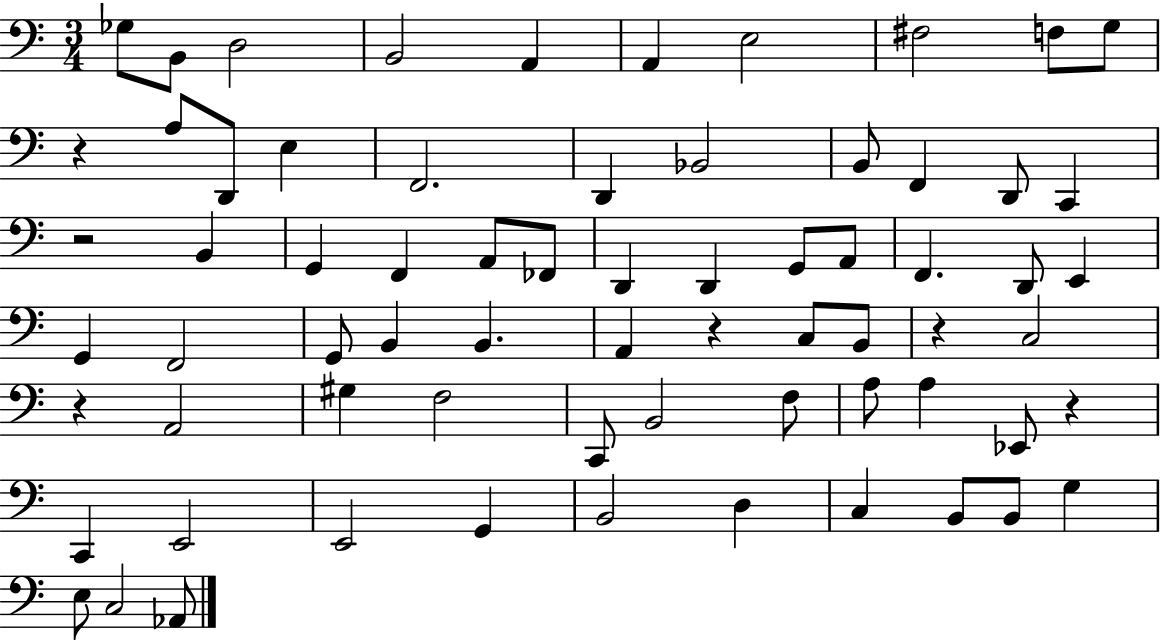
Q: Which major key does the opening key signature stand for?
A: C major